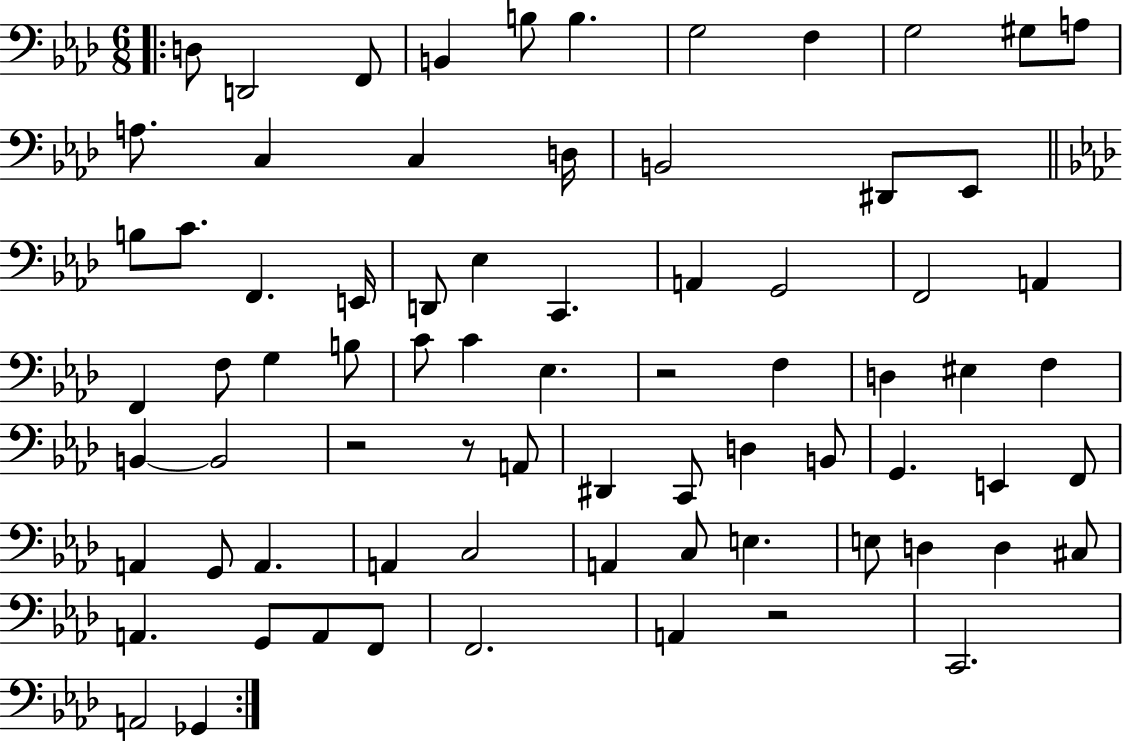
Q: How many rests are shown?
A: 4